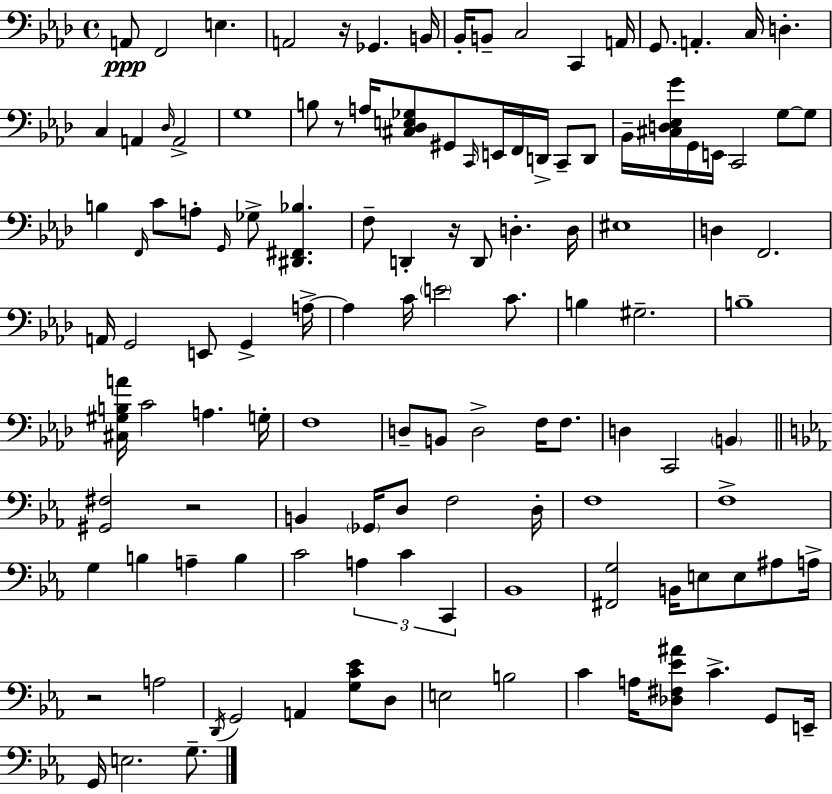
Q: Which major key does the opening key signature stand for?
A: Ab major